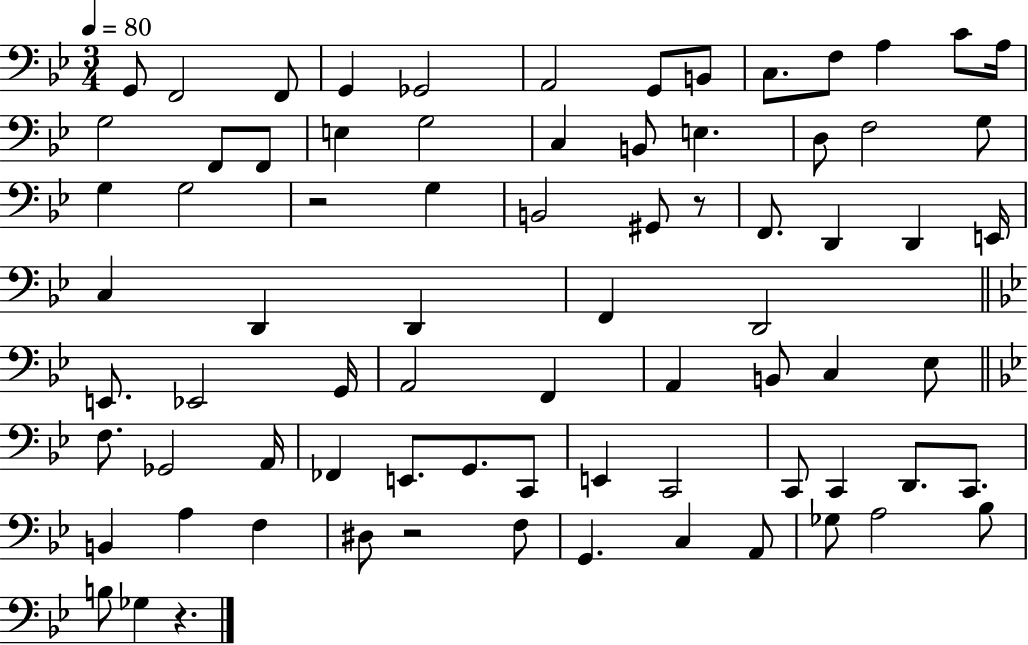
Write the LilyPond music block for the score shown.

{
  \clef bass
  \numericTimeSignature
  \time 3/4
  \key bes \major
  \tempo 4 = 80
  g,8 f,2 f,8 | g,4 ges,2 | a,2 g,8 b,8 | c8. f8 a4 c'8 a16 | \break g2 f,8 f,8 | e4 g2 | c4 b,8 e4. | d8 f2 g8 | \break g4 g2 | r2 g4 | b,2 gis,8 r8 | f,8. d,4 d,4 e,16 | \break c4 d,4 d,4 | f,4 d,2 | \bar "||" \break \key bes \major e,8. ees,2 g,16 | a,2 f,4 | a,4 b,8 c4 ees8 | \bar "||" \break \key bes \major f8. ges,2 a,16 | fes,4 e,8. g,8. c,8 | e,4 c,2 | c,8 c,4 d,8. c,8. | \break b,4 a4 f4 | dis8 r2 f8 | g,4. c4 a,8 | ges8 a2 bes8 | \break b8 ges4 r4. | \bar "|."
}